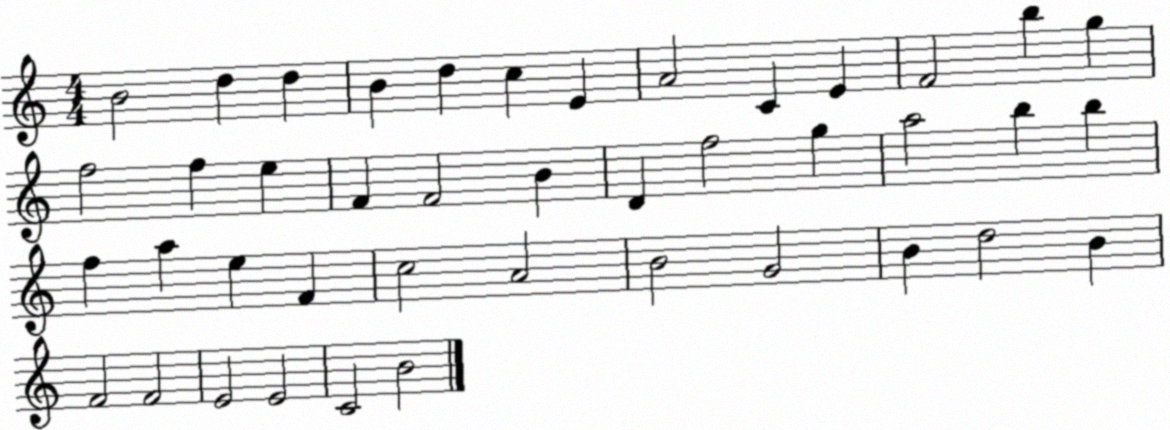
X:1
T:
M:4/4
L:1/8
K:C
B4 d2 d2 | B2 d2 c2 E2 | A4 C2 E2 | F4 b2 g2 |
f4 f2 e2 | F2 F4 B2 | D2 f4 g2 | a4 b2 b2 |
f2 a2 e2 F2 | c4 A4 | B4 G4 | B2 d4 B2 |
F4 F4 | E4 E4 | C4 B4 |]